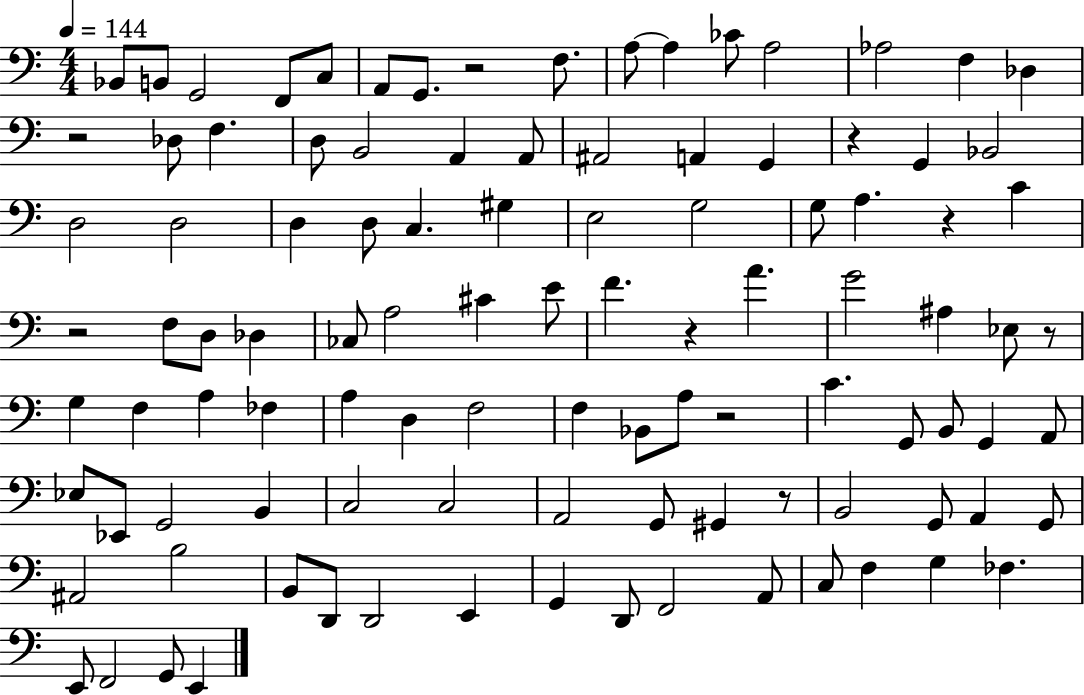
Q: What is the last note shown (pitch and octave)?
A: E2